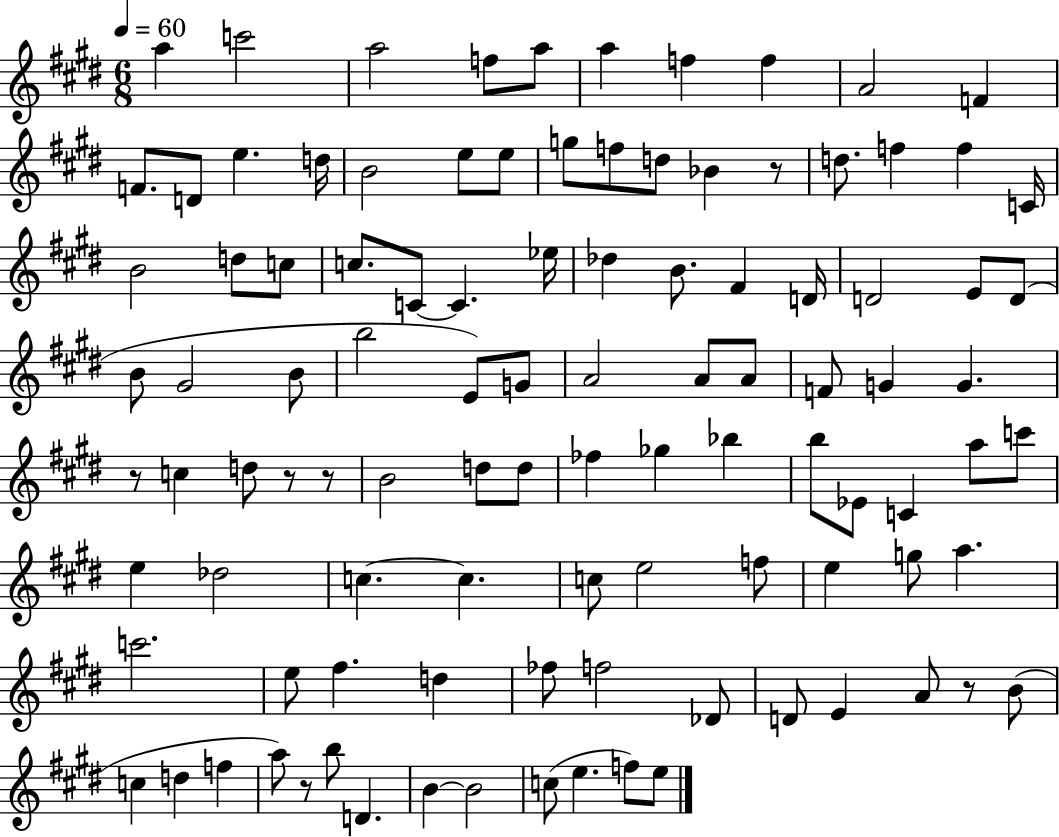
X:1
T:
M:6/8
L:1/8
Q:1/4=60
K:E
a2 =c'4 | a4 =f a | a2 =f2 =f2 | A4 =F2 |
=F3/2 =D e3 =d/2 | B4 e e | =g =f =d _B2 z | =d3/2 =f2 =f2 =C/2 |
B4 =d =c | =c3/2 =C- =C3 _e/2 | _d2 B3/2 F2 =D/2 | =D4 E (=D |
B G4 B | b4 E) =G | A4 A A | =F =G2 =G3 |
z =c2 =d z z | B4 =d =d | _f2 _g2 _b2 | b _E =C2 a =c' |
e2 _d4 | =c3- =c3 | =c e4 =f | e2 =g a3 |
=c'6 | e f3 =d2 | _f =f4 _D | =D E2 A z (B |
=c2 =d2 =f2 | a) z b =D3 | B2- B4 | (=c e3 =f) e |]